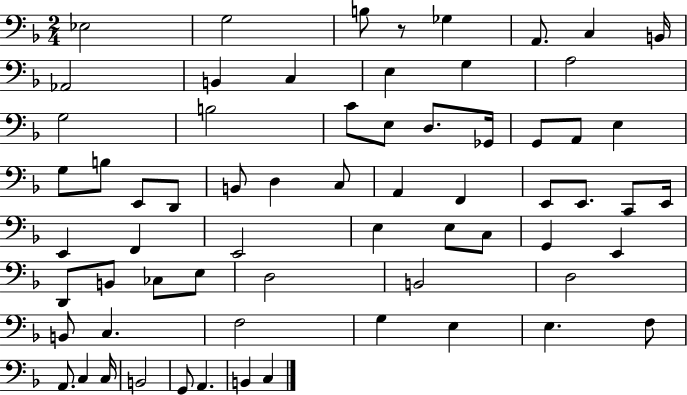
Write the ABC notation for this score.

X:1
T:
M:2/4
L:1/8
K:F clef=bass
_E,4 | G,4 | =B, z _G,2 | A,,3/2 C,2 =B,,/2 |
_A,,4 | =B,,2 C,2 | E,2 G,2 | A,4 |
G,4 | =B,4 | C E, D,3/2 _G,,/2 | G,, A,, E,2 |
G, =B, E,, D,, | =B,, D,2 C, | A,,2 F,,2 | E,, E,,3/2 C,, E,,/2 |
E,,2 F,,2 | E,,4 | E,2 E, C, | G,,2 E,,2 |
D,, =B,, _C, E, | D,4 | =B,,4 | D,4 |
=B,, C,3 | F,4 | G,2 E,2 | E,3 F, |
A,,3/2 C,2 C,/2 | =B,,4 | G,, A,,3 | =B,,2 C,2 |]